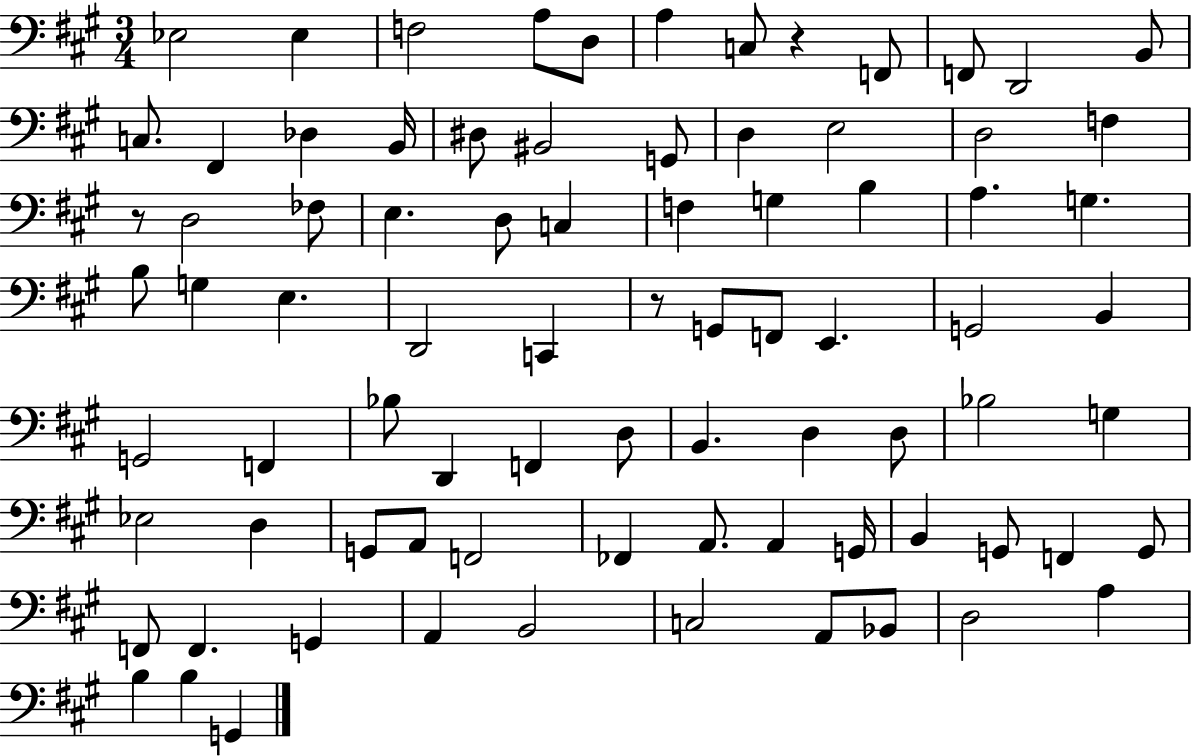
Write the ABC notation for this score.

X:1
T:
M:3/4
L:1/8
K:A clef=bass
_E,4 _E,2 | =F,4 A, D, | A,2 =C, z2 =F,, | =F,, D,,4 B,, |
=C,3/2 F,,2 _D,2 B,,/2 | ^D, ^B,,4 =G,, | D,2 E,4 | D,4 =F,2 |
z D,4 _F, | E,3 D, =C,2 | =F,2 =G,2 B,2 | A,3 =G,3 |
B, =G,2 E,3 | D,,4 =C,,2 | z =G,, =F,, E,,3 | =G,,4 B,,2 |
=G,,4 =F,,2 | _B, D,,2 =F,,2 D, | B,,3 D,2 D, | _B,4 =G,2 |
_E,4 D,2 | =G,, A,, =F,,4 | _F,,2 A,,3/2 A,,2 =G,,/2 | B,,2 =G,, =F,,2 =G,, |
=F,, =F,,3 =G,,2 | A,,2 B,,4 | =C,4 A,, _B,, | D,4 A,2 |
B,2 B,2 =G,,2 |]